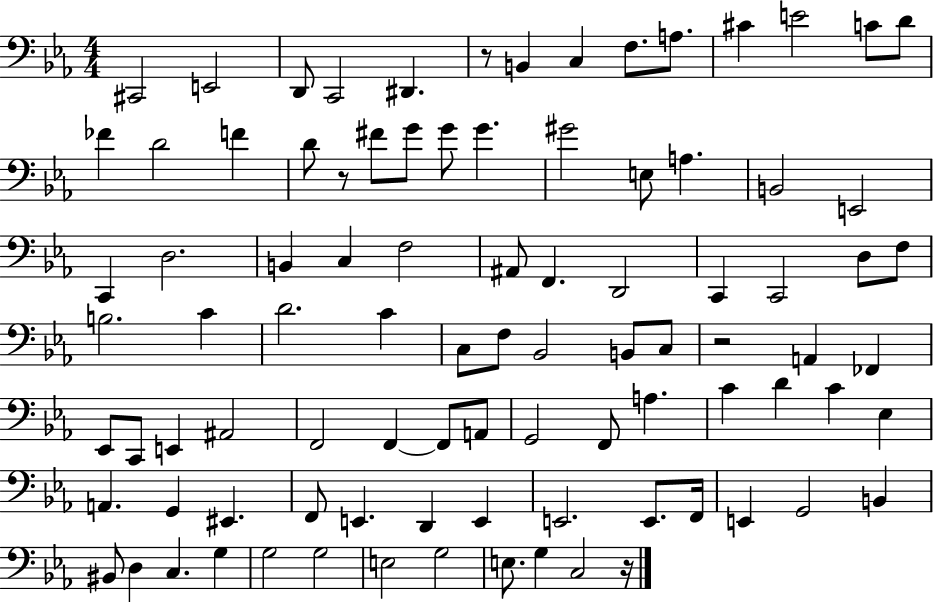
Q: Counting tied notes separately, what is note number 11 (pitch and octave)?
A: E4